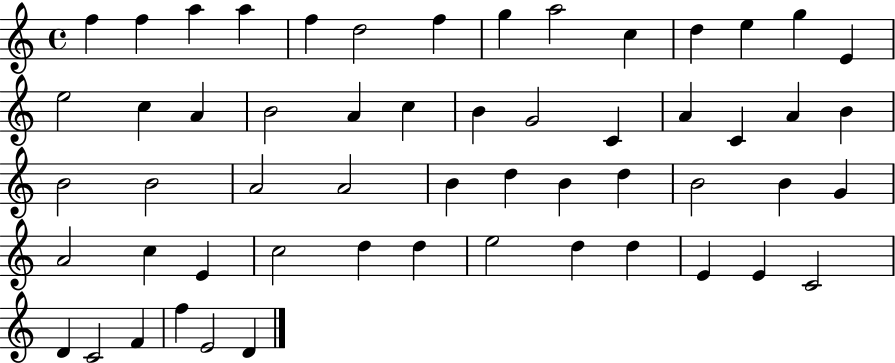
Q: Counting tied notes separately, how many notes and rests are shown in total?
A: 56